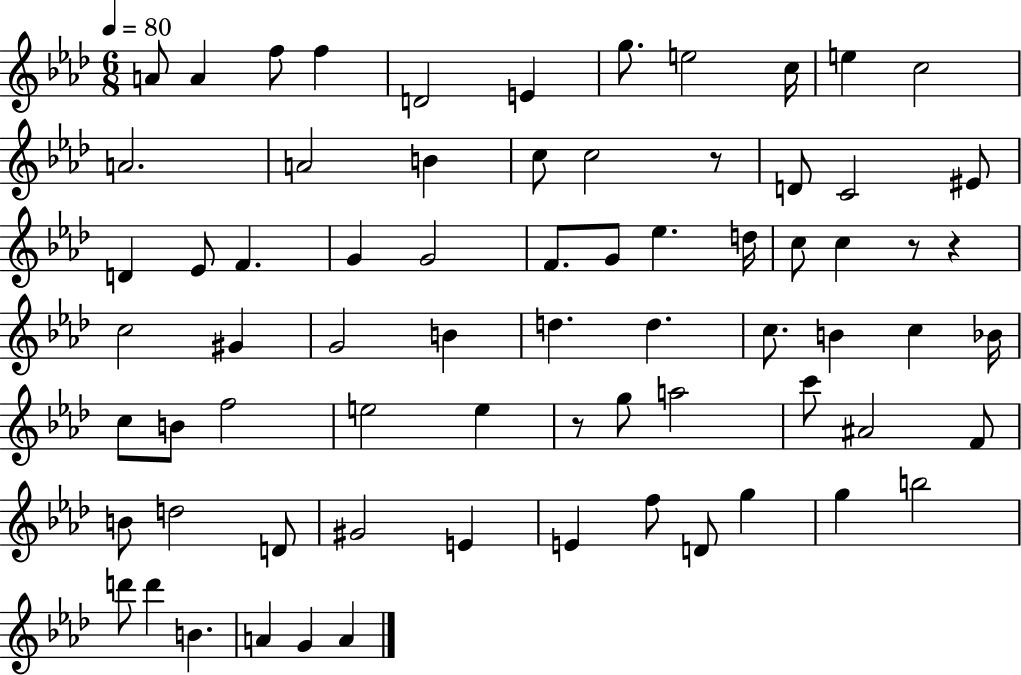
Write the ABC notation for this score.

X:1
T:
M:6/8
L:1/8
Q:1/4=80
K:Ab
=A =A2 f f2 | =D4 =E2 | g3/2 =e4 c/2 | =e2 c4 |
=A6 | =A4 =B2 | c c4 z | =D C4 ^E |
=D2 E F3 | G2 G4 | F3/2 G e3 =d/2 | c c2 z z2 |
c4 ^G2 | G4 =B2 | =d3 =d3 | c3/2 =B2 c2 _B/2 |
c =B f4 | =e4 =e2 | z g =a4 | c' ^A4 F |
=B =d4 =D | ^G4 =E2 | =E2 f =D g2 | g2 =b4 |
=d' =d'2 =B3 | =A2 G2 =A2 |]